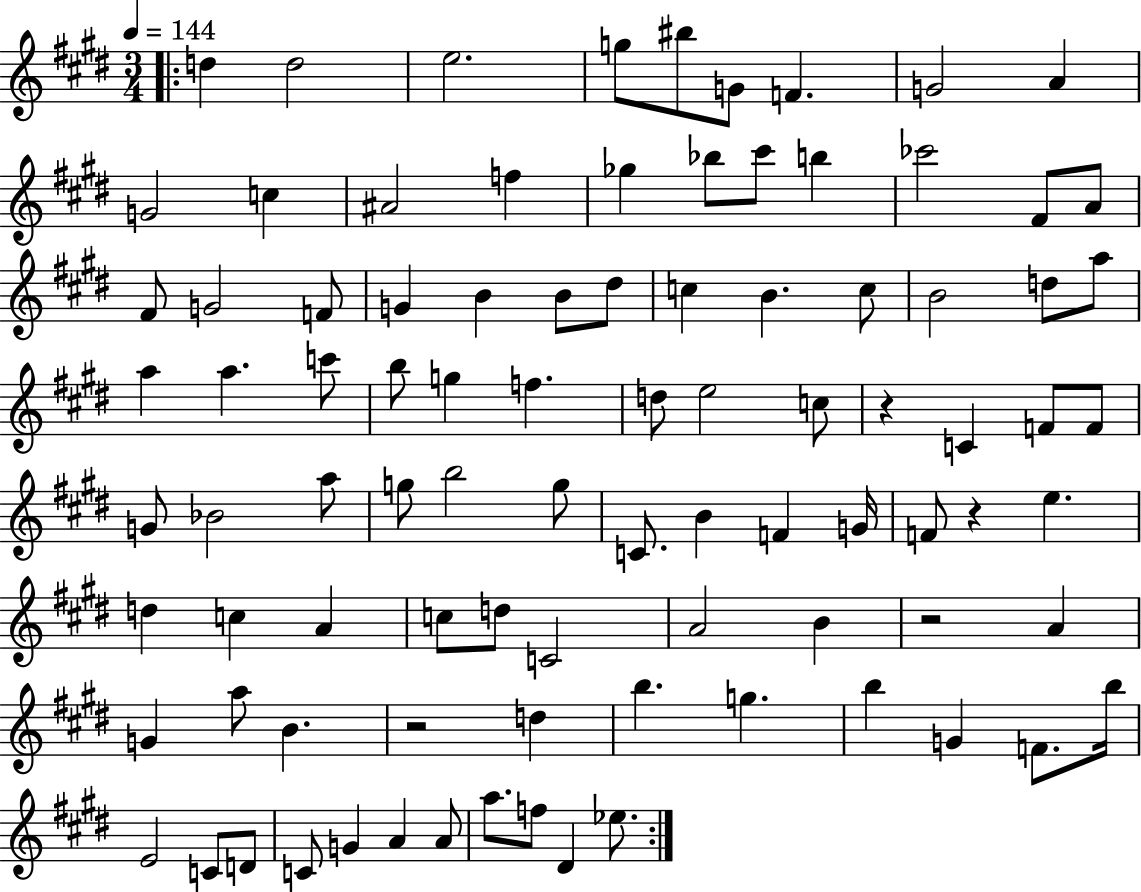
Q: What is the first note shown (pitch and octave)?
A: D5